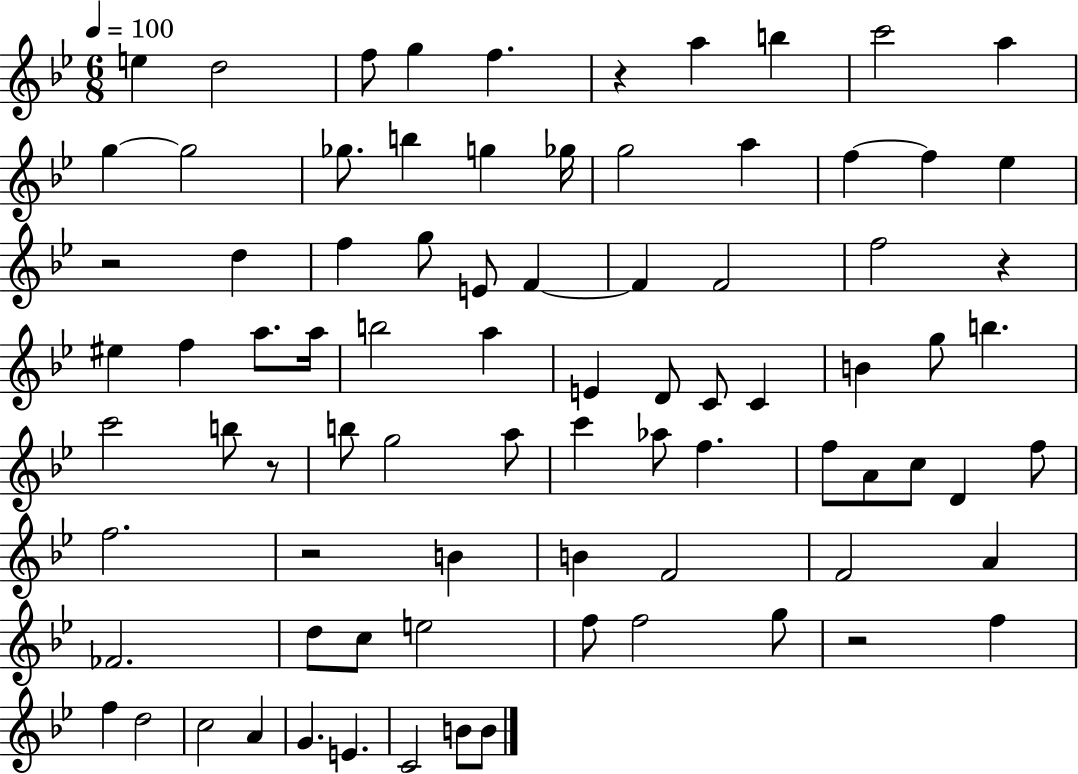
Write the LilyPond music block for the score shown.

{
  \clef treble
  \numericTimeSignature
  \time 6/8
  \key bes \major
  \tempo 4 = 100
  e''4 d''2 | f''8 g''4 f''4. | r4 a''4 b''4 | c'''2 a''4 | \break g''4~ g''2 | ges''8. b''4 g''4 ges''16 | g''2 a''4 | f''4~ f''4 ees''4 | \break r2 d''4 | f''4 g''8 e'8 f'4~ | f'4 f'2 | f''2 r4 | \break eis''4 f''4 a''8. a''16 | b''2 a''4 | e'4 d'8 c'8 c'4 | b'4 g''8 b''4. | \break c'''2 b''8 r8 | b''8 g''2 a''8 | c'''4 aes''8 f''4. | f''8 a'8 c''8 d'4 f''8 | \break f''2. | r2 b'4 | b'4 f'2 | f'2 a'4 | \break fes'2. | d''8 c''8 e''2 | f''8 f''2 g''8 | r2 f''4 | \break f''4 d''2 | c''2 a'4 | g'4. e'4. | c'2 b'8 b'8 | \break \bar "|."
}